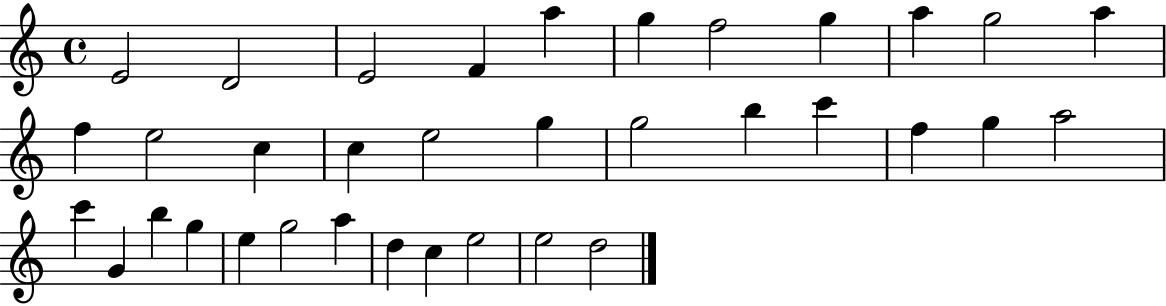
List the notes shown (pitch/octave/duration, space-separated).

E4/h D4/h E4/h F4/q A5/q G5/q F5/h G5/q A5/q G5/h A5/q F5/q E5/h C5/q C5/q E5/h G5/q G5/h B5/q C6/q F5/q G5/q A5/h C6/q G4/q B5/q G5/q E5/q G5/h A5/q D5/q C5/q E5/h E5/h D5/h